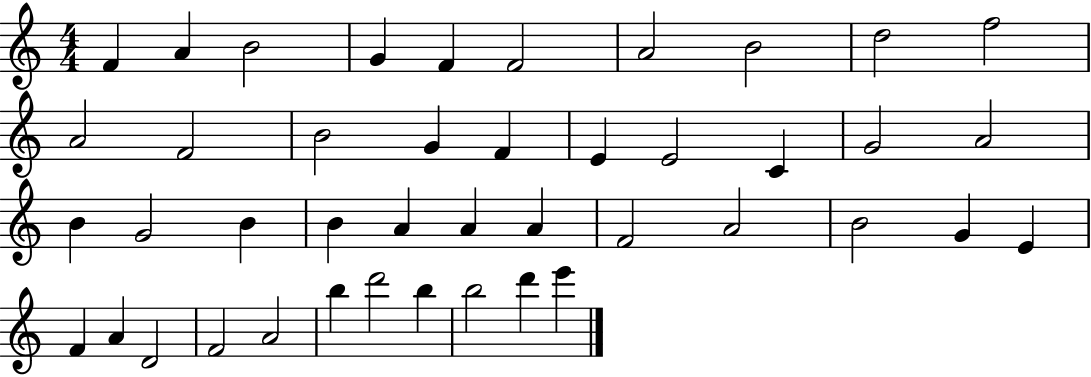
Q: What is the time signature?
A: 4/4